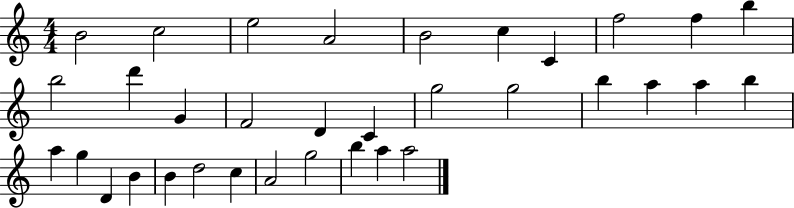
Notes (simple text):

B4/h C5/h E5/h A4/h B4/h C5/q C4/q F5/h F5/q B5/q B5/h D6/q G4/q F4/h D4/q C4/q G5/h G5/h B5/q A5/q A5/q B5/q A5/q G5/q D4/q B4/q B4/q D5/h C5/q A4/h G5/h B5/q A5/q A5/h